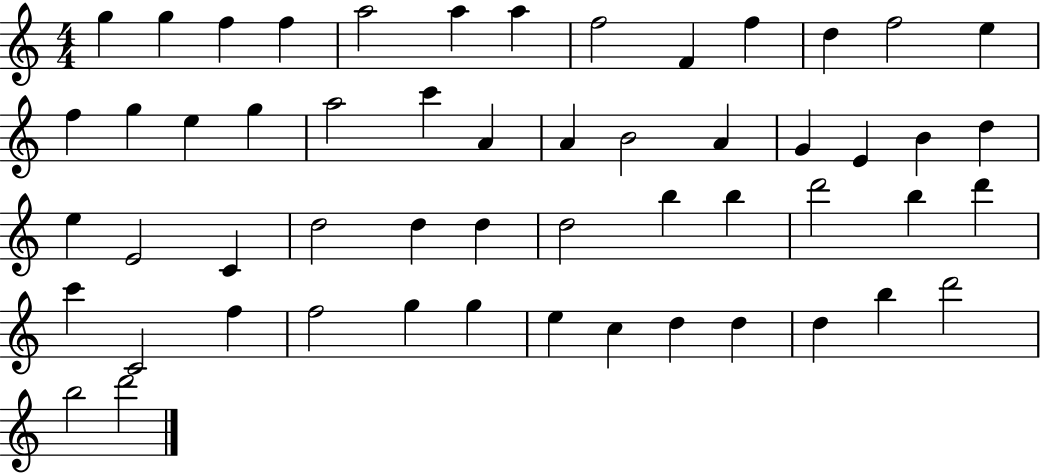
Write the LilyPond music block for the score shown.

{
  \clef treble
  \numericTimeSignature
  \time 4/4
  \key c \major
  g''4 g''4 f''4 f''4 | a''2 a''4 a''4 | f''2 f'4 f''4 | d''4 f''2 e''4 | \break f''4 g''4 e''4 g''4 | a''2 c'''4 a'4 | a'4 b'2 a'4 | g'4 e'4 b'4 d''4 | \break e''4 e'2 c'4 | d''2 d''4 d''4 | d''2 b''4 b''4 | d'''2 b''4 d'''4 | \break c'''4 c'2 f''4 | f''2 g''4 g''4 | e''4 c''4 d''4 d''4 | d''4 b''4 d'''2 | \break b''2 d'''2 | \bar "|."
}